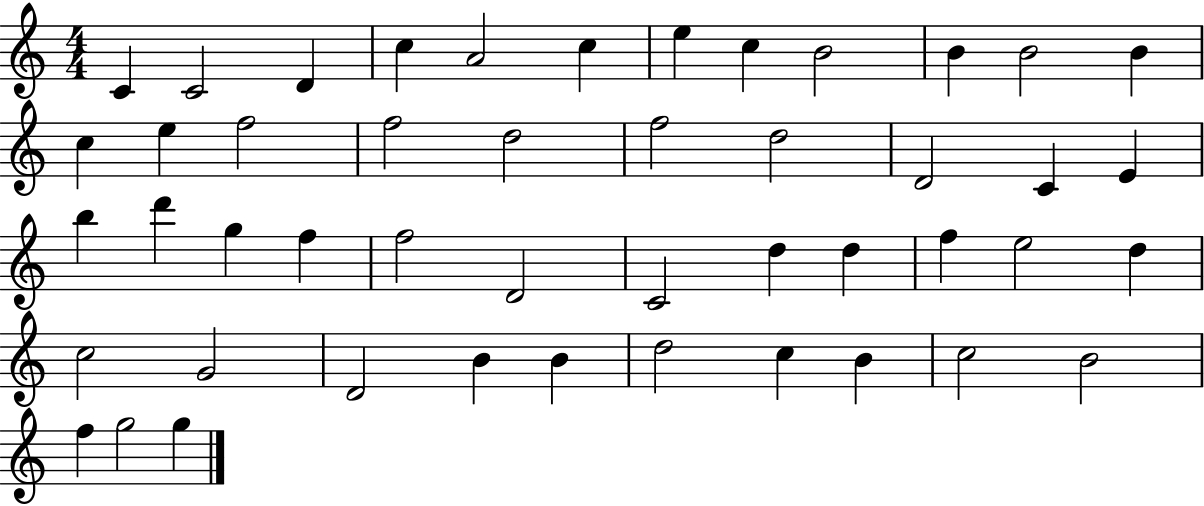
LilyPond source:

{
  \clef treble
  \numericTimeSignature
  \time 4/4
  \key c \major
  c'4 c'2 d'4 | c''4 a'2 c''4 | e''4 c''4 b'2 | b'4 b'2 b'4 | \break c''4 e''4 f''2 | f''2 d''2 | f''2 d''2 | d'2 c'4 e'4 | \break b''4 d'''4 g''4 f''4 | f''2 d'2 | c'2 d''4 d''4 | f''4 e''2 d''4 | \break c''2 g'2 | d'2 b'4 b'4 | d''2 c''4 b'4 | c''2 b'2 | \break f''4 g''2 g''4 | \bar "|."
}